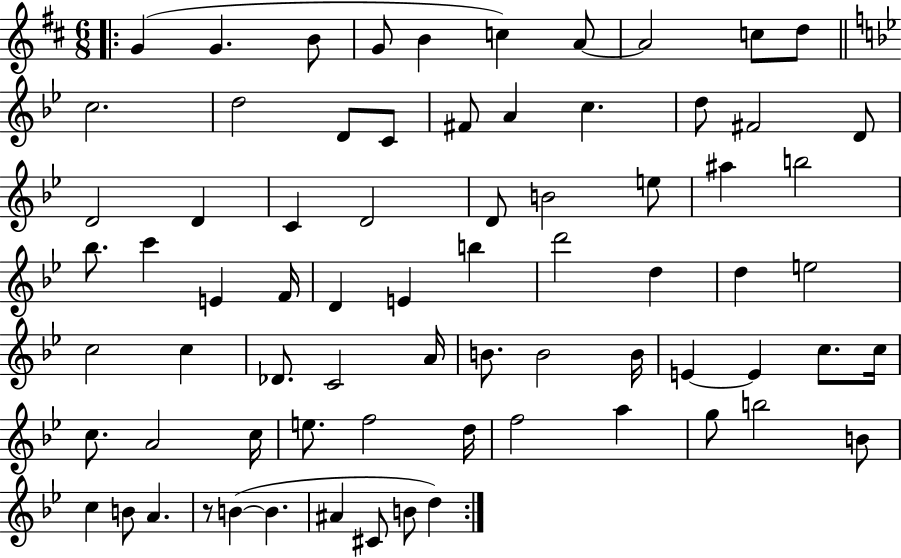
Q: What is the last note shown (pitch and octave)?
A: D5